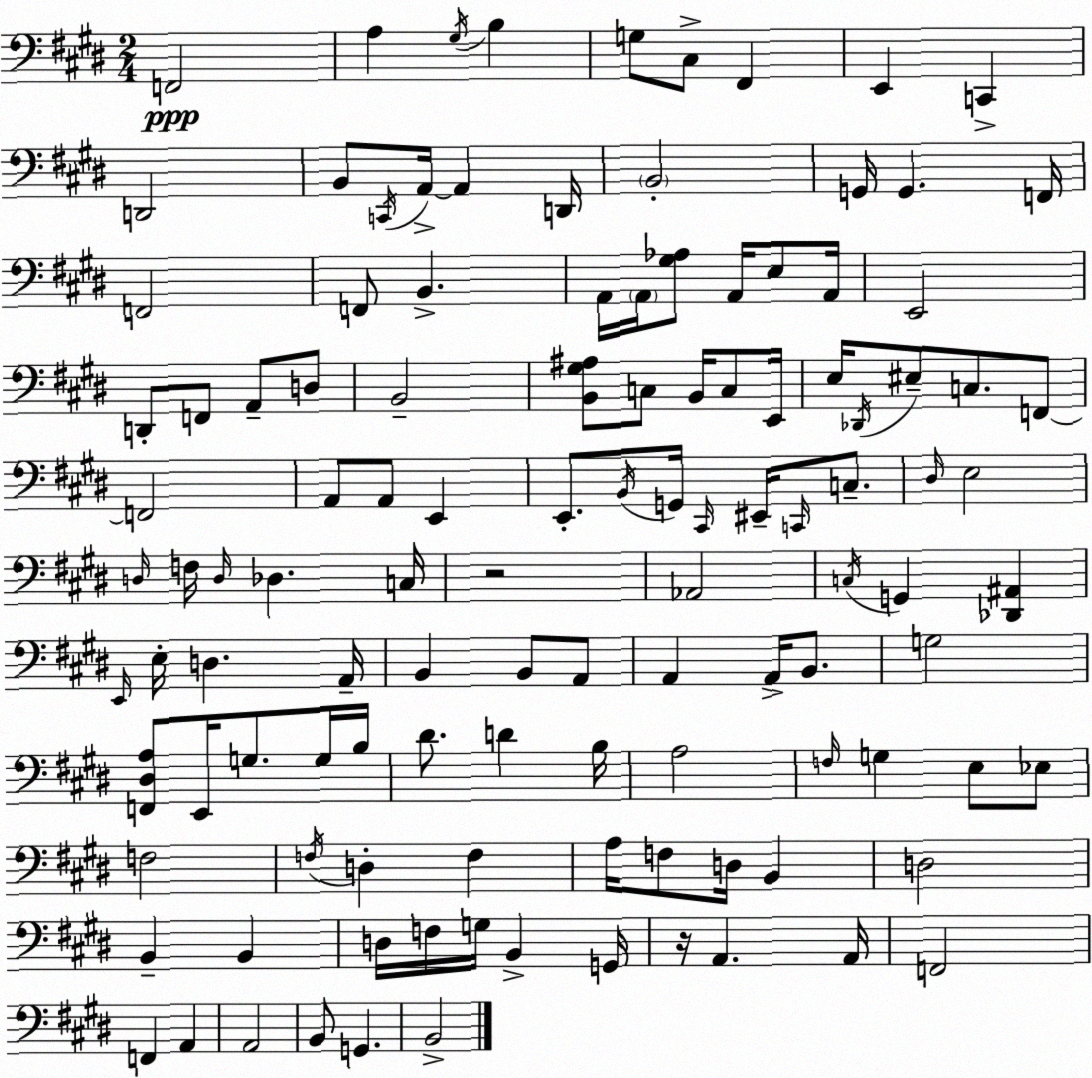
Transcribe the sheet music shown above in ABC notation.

X:1
T:
M:2/4
L:1/8
K:E clef=bass
!ppp!=F,,4 | A,2 {/G,/2} B,2 | =G, !accent!C, F,,2 | E,,2 !accent!=C,,2 |
=D,,4 | B,, {/=C,,/2} !accent!A,,/2- A,,2 =D,,/2 | .B,,4 | =G,,/2 =G,,3 =F,,/2 |
=F,,4 | =F,, !accent!B,,3 | A,,/2 A,,/2 [G,_A,] =A,,/2 E, =A,,/2 | E,,4 |
.=D,, =F,, !tenuto!A,, =D, | !tenuto!B,,4 | [B,,G,^A,] =C, B,,/2 =C, E,,/2 | E,/2 {/_D,,/2} !tenuto!^E, =C,3/2 =F,,- |
=F,,4 | A,, A,, E,,2 | .E,,3/2 {/B,,/2} =G,,/2 {C,,/2} !tenuto!^E,,/2 {=C,,/2} !tenuto!=C,3/2 | {D,/2} E,4 |
{=D,/2} =F,/2 {=D,/2} _D,3 =C,/2 | z4 | _A,,4 | {/=C,/2} =G,,2 [_D,,^A,,]2 |
{E,,/2} .E,/2 =D,3 !tenuto!A,,/2 | B,,2 B,, A,, | A,,2 !accent!A,,/2 B,,3/2 | =G,4 |
[=F,,D,A,] E,,/2 =G,3/2 =G,/2 B,/2 | D3/2 =D2 B,/2 | A,4 | {=F,/2} =G,2 E, _E, |
=F,4 | {/=F,/2} .=D,2 =F,2 | A,/2 =F, =D,/2 B,,2 | =D,4 |
!tenuto!B,,2 B,,2 | =D,/2 =F,/2 =G,/2 !accent!B,,2 =G,,/2 | z/2 A,,3 A,,/2 | =F,,4 |
=F,,2 A,,2 | A,,4 | B,, =G,,3 | !accent!B,,4 |]